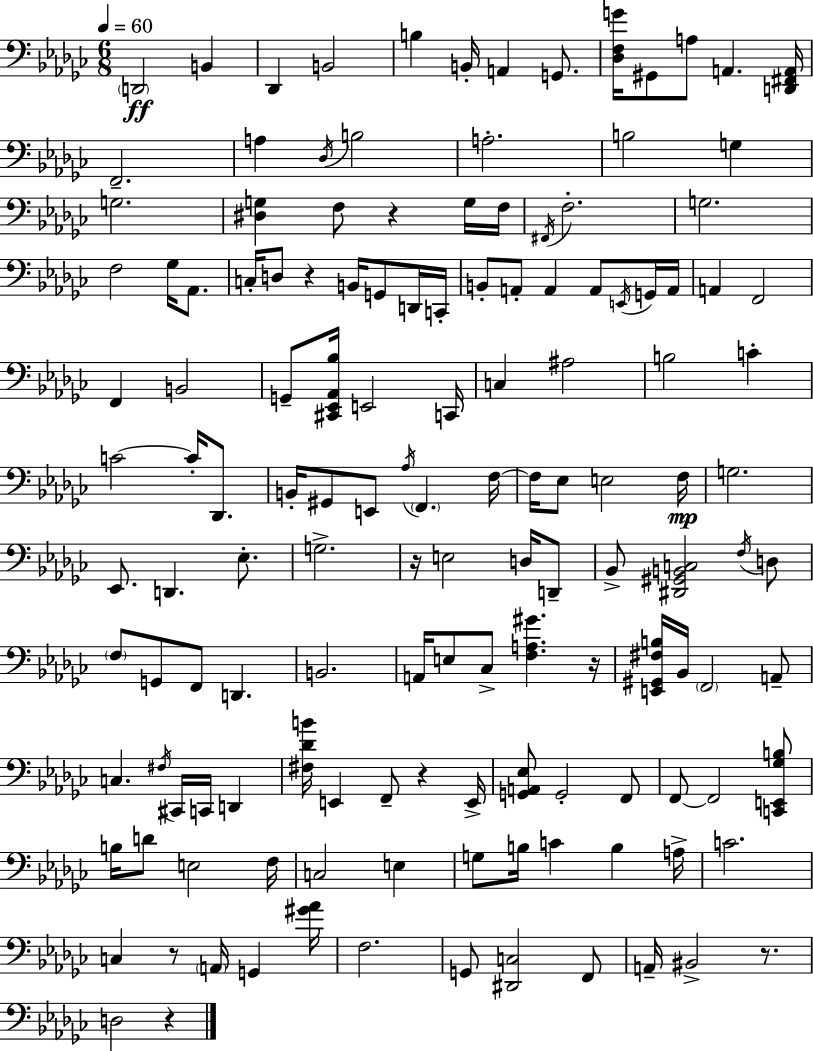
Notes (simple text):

D2/h B2/q Db2/q B2/h B3/q B2/s A2/q G2/e. [Db3,F3,G4]/s G#2/e A3/e A2/q. [D2,F#2,A2]/s F2/h. A3/q {Db3/s} B3/h A3/h. B3/h G3/q G3/h. [D#3,G3]/q F3/e R/q G3/s F3/s {F#2/s} F3/h. G3/h. F3/h Gb3/s Ab2/e. C3/s D3/e R/q B2/s G2/e D2/s C2/s B2/e A2/e A2/q A2/e {E2/s} G2/s A2/s A2/q F2/h F2/q B2/h G2/e [C#2,Eb2,Ab2,Bb3]/s E2/h C2/s C3/q A#3/h B3/h C4/q C4/h C4/s Db2/e. B2/s G#2/e E2/e {Ab3/s} F2/q. F3/s F3/s Eb3/e E3/h F3/s G3/h. Eb2/e. D2/q. Eb3/e. G3/h. R/s E3/h D3/s D2/e Bb2/e [D#2,G#2,B2,C3]/h {F3/s} D3/e F3/e G2/e F2/e D2/q. B2/h. A2/s E3/e Cb3/e [F3,A3,G#4]/q. R/s [E2,G#2,F#3,B3]/s Bb2/s F2/h A2/e C3/q. {F#3/s} C#2/s C2/s D2/q [F#3,Db4,B4]/s E2/q F2/e R/q E2/s [G2,A2,Eb3]/e G2/h F2/e F2/e F2/h [C2,E2,Gb3,B3]/e B3/s D4/e E3/h F3/s C3/h E3/q G3/e B3/s C4/q B3/q A3/s C4/h. C3/q R/e A2/s G2/q [G#4,Ab4]/s F3/h. G2/e [D#2,C3]/h F2/e A2/s B#2/h R/e. D3/h R/q